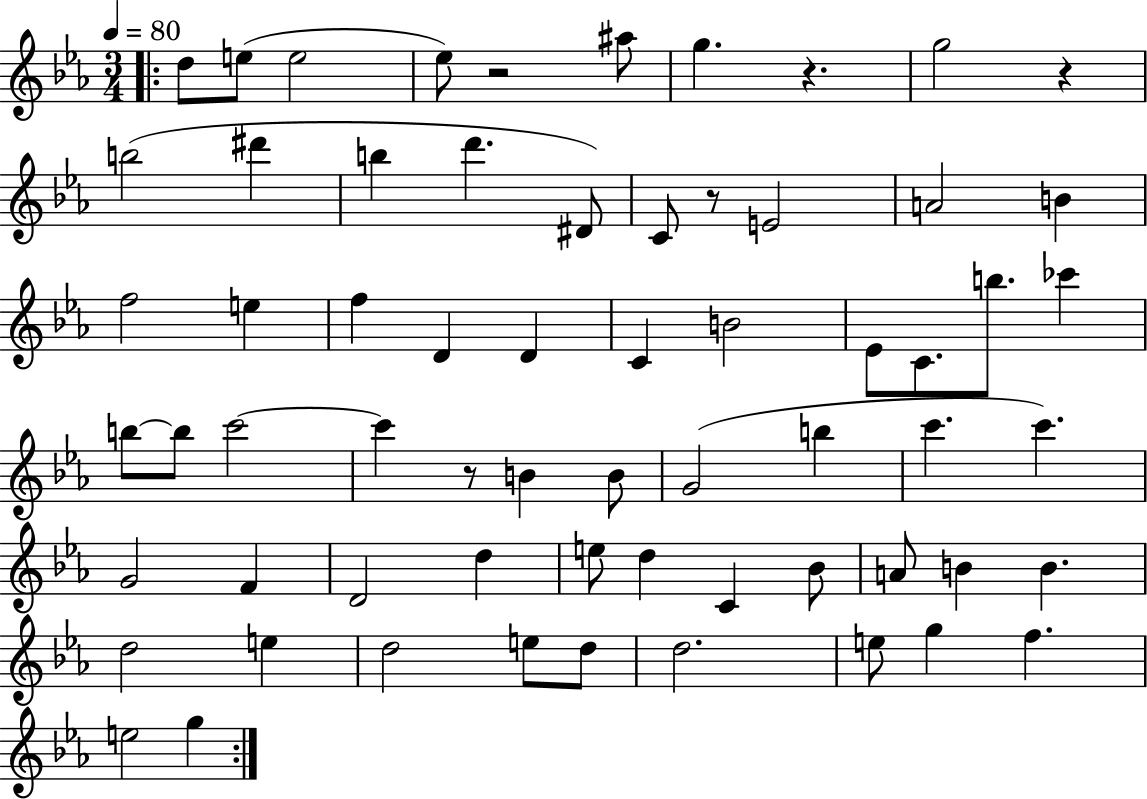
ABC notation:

X:1
T:
M:3/4
L:1/8
Q:1/4=80
K:Eb
|: d (=e =e4 | e) z4 ^a | g3 z3 | g4 z2 |
(=b4 ^d'2 | =b2 d'3 ^D) | C z =E4 | =A4 =B2 |
f4 =e2 | f2 D2 D2 | C2 =B4 | E C3/2 =b3/2 _c'2 |
=b- =b c'4- | c'2 z =B2 =B | (G4 =b2 | c'3 c'3) |
G4 F2 | D4 d2 | =e d2 C2 B | =A =B2 =B3 |
d4 =e2 | d4 =e d | d6 | =e g2 f3 |
=e4 g2 :|